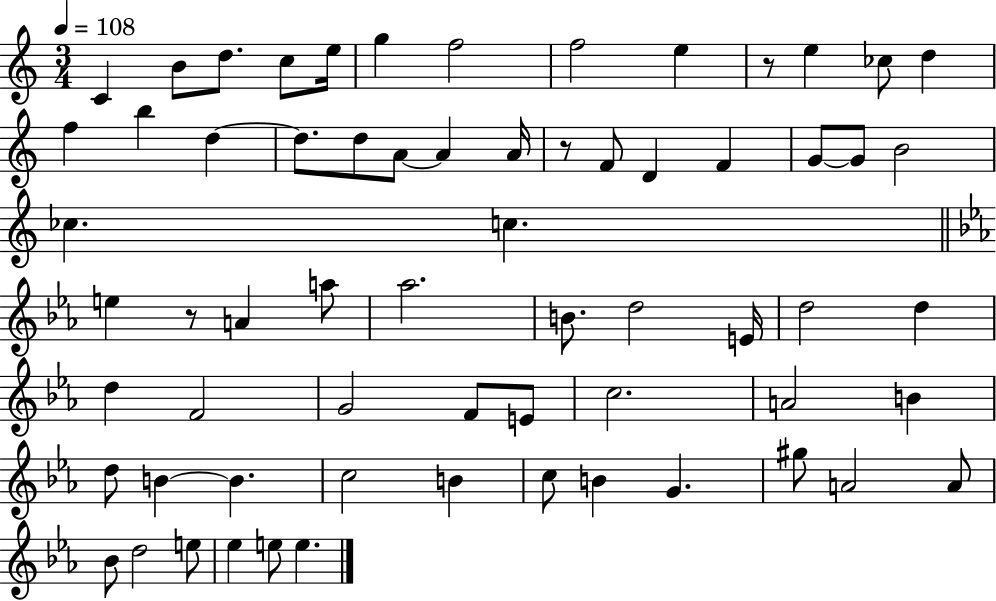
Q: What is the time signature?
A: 3/4